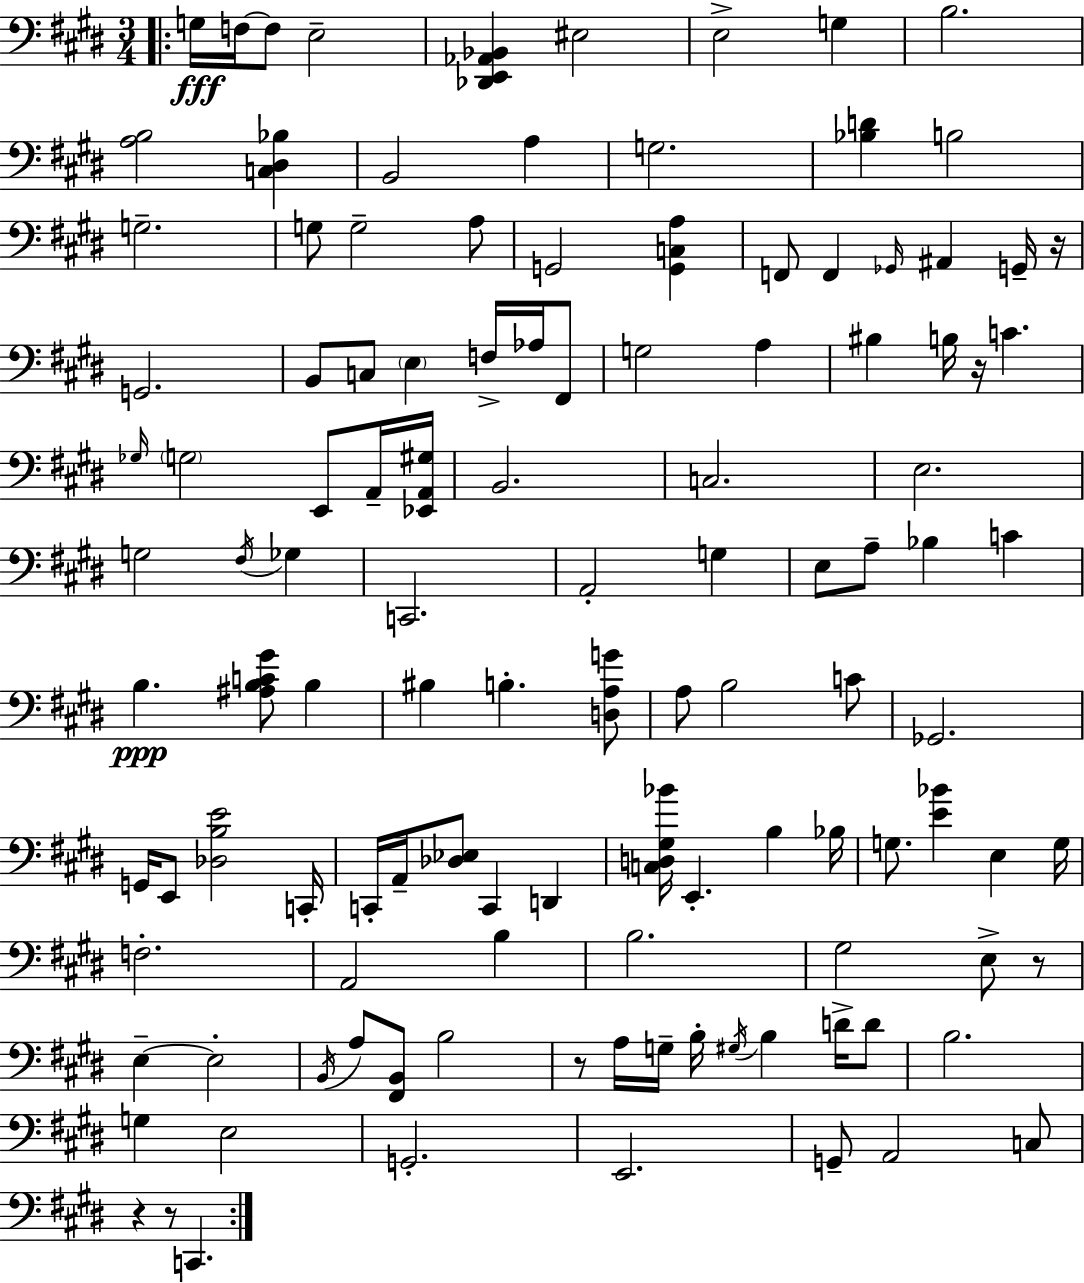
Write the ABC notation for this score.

X:1
T:
M:3/4
L:1/8
K:E clef=bass
|: !fff!=G,/2 =F,/2- =F, !tenuto!E,4 | [_D,,E,,_A,,_B,,]2 ^E,4 | !accent!E,4 =G,2 | B,6 |
[A,B,]4 [=C,D,_B,]2 | B,,4 A,2 | =G,6 | [_B,=D]2 =B,4 |
!tenuto!=G,6 | =G, !tenuto!=G,4 A, | =G,,4 [=G,,=C,A,]2 | =F,, =F,,2 {_G,,/2} ^A,,2 !tenuto!=G,,/2 z/2 |
=G,,6 | B,, =C, E,2 !accent!=F,/2 _A,/2 ^F,, | =G,4 A,2 | ^B,2 =B,/2 z/2 =C3 |
{_G,/2} =G,4 E,, !tenuto!A,,/2 [_E,,A,,^G,]/2 | B,,6 | =C,6 | E,6 |
=G,4 {/F,/2} _G,2 | =C,,6 | .A,,4 =G,2 | E, !tenuto!A, _B,2 =C2 |
!ppp!B,3 [^A,B,=CG] B,2 | ^B,2 .=B,3 [=D,A,=G] | A, B,4 =C | _G,,6 |
=G,,/2 E,, [_D,B,E]4 .=C,,/2 | .=C,,/2 !tenuto!A,,/2 [_D,_E,] =C,,2 =D,,2 | [=C,=D,G,_B]/2 .E,,3 =B,2 _B,/2 | =G,3/2 [E_B]2 E,2 =G,/2 |
.=F,6 | A,,4 B,2 | B,6 | G,4 !accent!E, z |
!tenuto!E,2- .E,4 | {/B,,/2} A, [F,,B,,] B,4 | z A,/2 !tenuto!=G,/2 .B,/2 {/^G,/2} B,2 !accent!=D/2 =D | B,6 |
=G,2 E,4 | .=G,,6 | E,,6 | !tenuto!=G,, A,,4 =C, |
z2 z =C,,3 :|